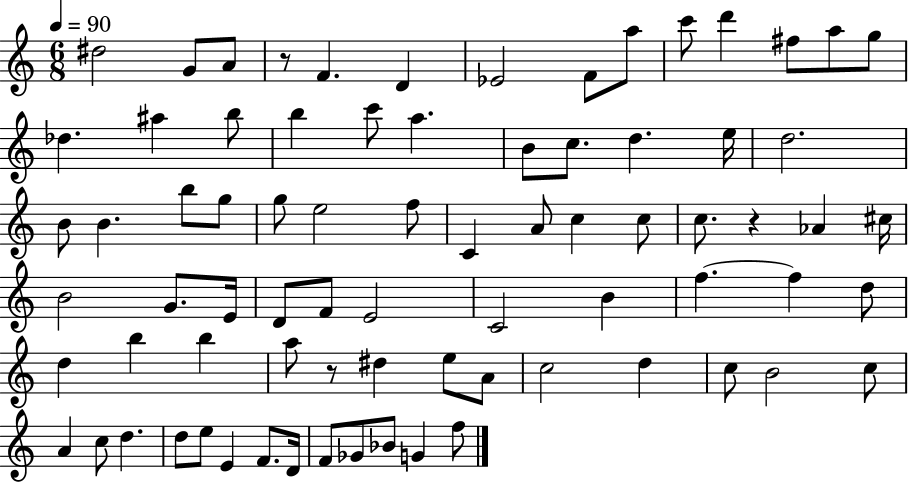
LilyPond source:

{
  \clef treble
  \numericTimeSignature
  \time 6/8
  \key c \major
  \tempo 4 = 90
  dis''2 g'8 a'8 | r8 f'4. d'4 | ees'2 f'8 a''8 | c'''8 d'''4 fis''8 a''8 g''8 | \break des''4. ais''4 b''8 | b''4 c'''8 a''4. | b'8 c''8. d''4. e''16 | d''2. | \break b'8 b'4. b''8 g''8 | g''8 e''2 f''8 | c'4 a'8 c''4 c''8 | c''8. r4 aes'4 cis''16 | \break b'2 g'8. e'16 | d'8 f'8 e'2 | c'2 b'4 | f''4.~ f''4 d''8 | \break d''4 b''4 b''4 | a''8 r8 dis''4 e''8 a'8 | c''2 d''4 | c''8 b'2 c''8 | \break a'4 c''8 d''4. | d''8 e''8 e'4 f'8. d'16 | f'8 ges'8 bes'8 g'4 f''8 | \bar "|."
}